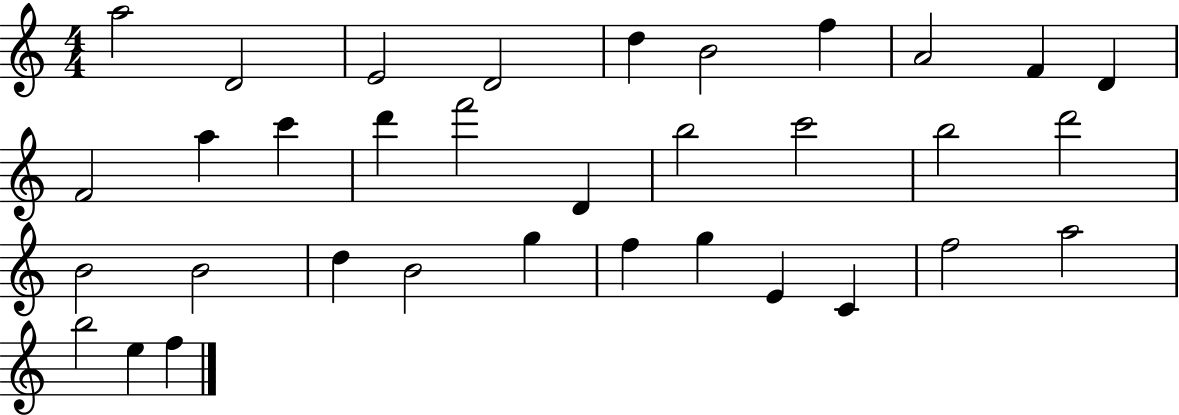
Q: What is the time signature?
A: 4/4